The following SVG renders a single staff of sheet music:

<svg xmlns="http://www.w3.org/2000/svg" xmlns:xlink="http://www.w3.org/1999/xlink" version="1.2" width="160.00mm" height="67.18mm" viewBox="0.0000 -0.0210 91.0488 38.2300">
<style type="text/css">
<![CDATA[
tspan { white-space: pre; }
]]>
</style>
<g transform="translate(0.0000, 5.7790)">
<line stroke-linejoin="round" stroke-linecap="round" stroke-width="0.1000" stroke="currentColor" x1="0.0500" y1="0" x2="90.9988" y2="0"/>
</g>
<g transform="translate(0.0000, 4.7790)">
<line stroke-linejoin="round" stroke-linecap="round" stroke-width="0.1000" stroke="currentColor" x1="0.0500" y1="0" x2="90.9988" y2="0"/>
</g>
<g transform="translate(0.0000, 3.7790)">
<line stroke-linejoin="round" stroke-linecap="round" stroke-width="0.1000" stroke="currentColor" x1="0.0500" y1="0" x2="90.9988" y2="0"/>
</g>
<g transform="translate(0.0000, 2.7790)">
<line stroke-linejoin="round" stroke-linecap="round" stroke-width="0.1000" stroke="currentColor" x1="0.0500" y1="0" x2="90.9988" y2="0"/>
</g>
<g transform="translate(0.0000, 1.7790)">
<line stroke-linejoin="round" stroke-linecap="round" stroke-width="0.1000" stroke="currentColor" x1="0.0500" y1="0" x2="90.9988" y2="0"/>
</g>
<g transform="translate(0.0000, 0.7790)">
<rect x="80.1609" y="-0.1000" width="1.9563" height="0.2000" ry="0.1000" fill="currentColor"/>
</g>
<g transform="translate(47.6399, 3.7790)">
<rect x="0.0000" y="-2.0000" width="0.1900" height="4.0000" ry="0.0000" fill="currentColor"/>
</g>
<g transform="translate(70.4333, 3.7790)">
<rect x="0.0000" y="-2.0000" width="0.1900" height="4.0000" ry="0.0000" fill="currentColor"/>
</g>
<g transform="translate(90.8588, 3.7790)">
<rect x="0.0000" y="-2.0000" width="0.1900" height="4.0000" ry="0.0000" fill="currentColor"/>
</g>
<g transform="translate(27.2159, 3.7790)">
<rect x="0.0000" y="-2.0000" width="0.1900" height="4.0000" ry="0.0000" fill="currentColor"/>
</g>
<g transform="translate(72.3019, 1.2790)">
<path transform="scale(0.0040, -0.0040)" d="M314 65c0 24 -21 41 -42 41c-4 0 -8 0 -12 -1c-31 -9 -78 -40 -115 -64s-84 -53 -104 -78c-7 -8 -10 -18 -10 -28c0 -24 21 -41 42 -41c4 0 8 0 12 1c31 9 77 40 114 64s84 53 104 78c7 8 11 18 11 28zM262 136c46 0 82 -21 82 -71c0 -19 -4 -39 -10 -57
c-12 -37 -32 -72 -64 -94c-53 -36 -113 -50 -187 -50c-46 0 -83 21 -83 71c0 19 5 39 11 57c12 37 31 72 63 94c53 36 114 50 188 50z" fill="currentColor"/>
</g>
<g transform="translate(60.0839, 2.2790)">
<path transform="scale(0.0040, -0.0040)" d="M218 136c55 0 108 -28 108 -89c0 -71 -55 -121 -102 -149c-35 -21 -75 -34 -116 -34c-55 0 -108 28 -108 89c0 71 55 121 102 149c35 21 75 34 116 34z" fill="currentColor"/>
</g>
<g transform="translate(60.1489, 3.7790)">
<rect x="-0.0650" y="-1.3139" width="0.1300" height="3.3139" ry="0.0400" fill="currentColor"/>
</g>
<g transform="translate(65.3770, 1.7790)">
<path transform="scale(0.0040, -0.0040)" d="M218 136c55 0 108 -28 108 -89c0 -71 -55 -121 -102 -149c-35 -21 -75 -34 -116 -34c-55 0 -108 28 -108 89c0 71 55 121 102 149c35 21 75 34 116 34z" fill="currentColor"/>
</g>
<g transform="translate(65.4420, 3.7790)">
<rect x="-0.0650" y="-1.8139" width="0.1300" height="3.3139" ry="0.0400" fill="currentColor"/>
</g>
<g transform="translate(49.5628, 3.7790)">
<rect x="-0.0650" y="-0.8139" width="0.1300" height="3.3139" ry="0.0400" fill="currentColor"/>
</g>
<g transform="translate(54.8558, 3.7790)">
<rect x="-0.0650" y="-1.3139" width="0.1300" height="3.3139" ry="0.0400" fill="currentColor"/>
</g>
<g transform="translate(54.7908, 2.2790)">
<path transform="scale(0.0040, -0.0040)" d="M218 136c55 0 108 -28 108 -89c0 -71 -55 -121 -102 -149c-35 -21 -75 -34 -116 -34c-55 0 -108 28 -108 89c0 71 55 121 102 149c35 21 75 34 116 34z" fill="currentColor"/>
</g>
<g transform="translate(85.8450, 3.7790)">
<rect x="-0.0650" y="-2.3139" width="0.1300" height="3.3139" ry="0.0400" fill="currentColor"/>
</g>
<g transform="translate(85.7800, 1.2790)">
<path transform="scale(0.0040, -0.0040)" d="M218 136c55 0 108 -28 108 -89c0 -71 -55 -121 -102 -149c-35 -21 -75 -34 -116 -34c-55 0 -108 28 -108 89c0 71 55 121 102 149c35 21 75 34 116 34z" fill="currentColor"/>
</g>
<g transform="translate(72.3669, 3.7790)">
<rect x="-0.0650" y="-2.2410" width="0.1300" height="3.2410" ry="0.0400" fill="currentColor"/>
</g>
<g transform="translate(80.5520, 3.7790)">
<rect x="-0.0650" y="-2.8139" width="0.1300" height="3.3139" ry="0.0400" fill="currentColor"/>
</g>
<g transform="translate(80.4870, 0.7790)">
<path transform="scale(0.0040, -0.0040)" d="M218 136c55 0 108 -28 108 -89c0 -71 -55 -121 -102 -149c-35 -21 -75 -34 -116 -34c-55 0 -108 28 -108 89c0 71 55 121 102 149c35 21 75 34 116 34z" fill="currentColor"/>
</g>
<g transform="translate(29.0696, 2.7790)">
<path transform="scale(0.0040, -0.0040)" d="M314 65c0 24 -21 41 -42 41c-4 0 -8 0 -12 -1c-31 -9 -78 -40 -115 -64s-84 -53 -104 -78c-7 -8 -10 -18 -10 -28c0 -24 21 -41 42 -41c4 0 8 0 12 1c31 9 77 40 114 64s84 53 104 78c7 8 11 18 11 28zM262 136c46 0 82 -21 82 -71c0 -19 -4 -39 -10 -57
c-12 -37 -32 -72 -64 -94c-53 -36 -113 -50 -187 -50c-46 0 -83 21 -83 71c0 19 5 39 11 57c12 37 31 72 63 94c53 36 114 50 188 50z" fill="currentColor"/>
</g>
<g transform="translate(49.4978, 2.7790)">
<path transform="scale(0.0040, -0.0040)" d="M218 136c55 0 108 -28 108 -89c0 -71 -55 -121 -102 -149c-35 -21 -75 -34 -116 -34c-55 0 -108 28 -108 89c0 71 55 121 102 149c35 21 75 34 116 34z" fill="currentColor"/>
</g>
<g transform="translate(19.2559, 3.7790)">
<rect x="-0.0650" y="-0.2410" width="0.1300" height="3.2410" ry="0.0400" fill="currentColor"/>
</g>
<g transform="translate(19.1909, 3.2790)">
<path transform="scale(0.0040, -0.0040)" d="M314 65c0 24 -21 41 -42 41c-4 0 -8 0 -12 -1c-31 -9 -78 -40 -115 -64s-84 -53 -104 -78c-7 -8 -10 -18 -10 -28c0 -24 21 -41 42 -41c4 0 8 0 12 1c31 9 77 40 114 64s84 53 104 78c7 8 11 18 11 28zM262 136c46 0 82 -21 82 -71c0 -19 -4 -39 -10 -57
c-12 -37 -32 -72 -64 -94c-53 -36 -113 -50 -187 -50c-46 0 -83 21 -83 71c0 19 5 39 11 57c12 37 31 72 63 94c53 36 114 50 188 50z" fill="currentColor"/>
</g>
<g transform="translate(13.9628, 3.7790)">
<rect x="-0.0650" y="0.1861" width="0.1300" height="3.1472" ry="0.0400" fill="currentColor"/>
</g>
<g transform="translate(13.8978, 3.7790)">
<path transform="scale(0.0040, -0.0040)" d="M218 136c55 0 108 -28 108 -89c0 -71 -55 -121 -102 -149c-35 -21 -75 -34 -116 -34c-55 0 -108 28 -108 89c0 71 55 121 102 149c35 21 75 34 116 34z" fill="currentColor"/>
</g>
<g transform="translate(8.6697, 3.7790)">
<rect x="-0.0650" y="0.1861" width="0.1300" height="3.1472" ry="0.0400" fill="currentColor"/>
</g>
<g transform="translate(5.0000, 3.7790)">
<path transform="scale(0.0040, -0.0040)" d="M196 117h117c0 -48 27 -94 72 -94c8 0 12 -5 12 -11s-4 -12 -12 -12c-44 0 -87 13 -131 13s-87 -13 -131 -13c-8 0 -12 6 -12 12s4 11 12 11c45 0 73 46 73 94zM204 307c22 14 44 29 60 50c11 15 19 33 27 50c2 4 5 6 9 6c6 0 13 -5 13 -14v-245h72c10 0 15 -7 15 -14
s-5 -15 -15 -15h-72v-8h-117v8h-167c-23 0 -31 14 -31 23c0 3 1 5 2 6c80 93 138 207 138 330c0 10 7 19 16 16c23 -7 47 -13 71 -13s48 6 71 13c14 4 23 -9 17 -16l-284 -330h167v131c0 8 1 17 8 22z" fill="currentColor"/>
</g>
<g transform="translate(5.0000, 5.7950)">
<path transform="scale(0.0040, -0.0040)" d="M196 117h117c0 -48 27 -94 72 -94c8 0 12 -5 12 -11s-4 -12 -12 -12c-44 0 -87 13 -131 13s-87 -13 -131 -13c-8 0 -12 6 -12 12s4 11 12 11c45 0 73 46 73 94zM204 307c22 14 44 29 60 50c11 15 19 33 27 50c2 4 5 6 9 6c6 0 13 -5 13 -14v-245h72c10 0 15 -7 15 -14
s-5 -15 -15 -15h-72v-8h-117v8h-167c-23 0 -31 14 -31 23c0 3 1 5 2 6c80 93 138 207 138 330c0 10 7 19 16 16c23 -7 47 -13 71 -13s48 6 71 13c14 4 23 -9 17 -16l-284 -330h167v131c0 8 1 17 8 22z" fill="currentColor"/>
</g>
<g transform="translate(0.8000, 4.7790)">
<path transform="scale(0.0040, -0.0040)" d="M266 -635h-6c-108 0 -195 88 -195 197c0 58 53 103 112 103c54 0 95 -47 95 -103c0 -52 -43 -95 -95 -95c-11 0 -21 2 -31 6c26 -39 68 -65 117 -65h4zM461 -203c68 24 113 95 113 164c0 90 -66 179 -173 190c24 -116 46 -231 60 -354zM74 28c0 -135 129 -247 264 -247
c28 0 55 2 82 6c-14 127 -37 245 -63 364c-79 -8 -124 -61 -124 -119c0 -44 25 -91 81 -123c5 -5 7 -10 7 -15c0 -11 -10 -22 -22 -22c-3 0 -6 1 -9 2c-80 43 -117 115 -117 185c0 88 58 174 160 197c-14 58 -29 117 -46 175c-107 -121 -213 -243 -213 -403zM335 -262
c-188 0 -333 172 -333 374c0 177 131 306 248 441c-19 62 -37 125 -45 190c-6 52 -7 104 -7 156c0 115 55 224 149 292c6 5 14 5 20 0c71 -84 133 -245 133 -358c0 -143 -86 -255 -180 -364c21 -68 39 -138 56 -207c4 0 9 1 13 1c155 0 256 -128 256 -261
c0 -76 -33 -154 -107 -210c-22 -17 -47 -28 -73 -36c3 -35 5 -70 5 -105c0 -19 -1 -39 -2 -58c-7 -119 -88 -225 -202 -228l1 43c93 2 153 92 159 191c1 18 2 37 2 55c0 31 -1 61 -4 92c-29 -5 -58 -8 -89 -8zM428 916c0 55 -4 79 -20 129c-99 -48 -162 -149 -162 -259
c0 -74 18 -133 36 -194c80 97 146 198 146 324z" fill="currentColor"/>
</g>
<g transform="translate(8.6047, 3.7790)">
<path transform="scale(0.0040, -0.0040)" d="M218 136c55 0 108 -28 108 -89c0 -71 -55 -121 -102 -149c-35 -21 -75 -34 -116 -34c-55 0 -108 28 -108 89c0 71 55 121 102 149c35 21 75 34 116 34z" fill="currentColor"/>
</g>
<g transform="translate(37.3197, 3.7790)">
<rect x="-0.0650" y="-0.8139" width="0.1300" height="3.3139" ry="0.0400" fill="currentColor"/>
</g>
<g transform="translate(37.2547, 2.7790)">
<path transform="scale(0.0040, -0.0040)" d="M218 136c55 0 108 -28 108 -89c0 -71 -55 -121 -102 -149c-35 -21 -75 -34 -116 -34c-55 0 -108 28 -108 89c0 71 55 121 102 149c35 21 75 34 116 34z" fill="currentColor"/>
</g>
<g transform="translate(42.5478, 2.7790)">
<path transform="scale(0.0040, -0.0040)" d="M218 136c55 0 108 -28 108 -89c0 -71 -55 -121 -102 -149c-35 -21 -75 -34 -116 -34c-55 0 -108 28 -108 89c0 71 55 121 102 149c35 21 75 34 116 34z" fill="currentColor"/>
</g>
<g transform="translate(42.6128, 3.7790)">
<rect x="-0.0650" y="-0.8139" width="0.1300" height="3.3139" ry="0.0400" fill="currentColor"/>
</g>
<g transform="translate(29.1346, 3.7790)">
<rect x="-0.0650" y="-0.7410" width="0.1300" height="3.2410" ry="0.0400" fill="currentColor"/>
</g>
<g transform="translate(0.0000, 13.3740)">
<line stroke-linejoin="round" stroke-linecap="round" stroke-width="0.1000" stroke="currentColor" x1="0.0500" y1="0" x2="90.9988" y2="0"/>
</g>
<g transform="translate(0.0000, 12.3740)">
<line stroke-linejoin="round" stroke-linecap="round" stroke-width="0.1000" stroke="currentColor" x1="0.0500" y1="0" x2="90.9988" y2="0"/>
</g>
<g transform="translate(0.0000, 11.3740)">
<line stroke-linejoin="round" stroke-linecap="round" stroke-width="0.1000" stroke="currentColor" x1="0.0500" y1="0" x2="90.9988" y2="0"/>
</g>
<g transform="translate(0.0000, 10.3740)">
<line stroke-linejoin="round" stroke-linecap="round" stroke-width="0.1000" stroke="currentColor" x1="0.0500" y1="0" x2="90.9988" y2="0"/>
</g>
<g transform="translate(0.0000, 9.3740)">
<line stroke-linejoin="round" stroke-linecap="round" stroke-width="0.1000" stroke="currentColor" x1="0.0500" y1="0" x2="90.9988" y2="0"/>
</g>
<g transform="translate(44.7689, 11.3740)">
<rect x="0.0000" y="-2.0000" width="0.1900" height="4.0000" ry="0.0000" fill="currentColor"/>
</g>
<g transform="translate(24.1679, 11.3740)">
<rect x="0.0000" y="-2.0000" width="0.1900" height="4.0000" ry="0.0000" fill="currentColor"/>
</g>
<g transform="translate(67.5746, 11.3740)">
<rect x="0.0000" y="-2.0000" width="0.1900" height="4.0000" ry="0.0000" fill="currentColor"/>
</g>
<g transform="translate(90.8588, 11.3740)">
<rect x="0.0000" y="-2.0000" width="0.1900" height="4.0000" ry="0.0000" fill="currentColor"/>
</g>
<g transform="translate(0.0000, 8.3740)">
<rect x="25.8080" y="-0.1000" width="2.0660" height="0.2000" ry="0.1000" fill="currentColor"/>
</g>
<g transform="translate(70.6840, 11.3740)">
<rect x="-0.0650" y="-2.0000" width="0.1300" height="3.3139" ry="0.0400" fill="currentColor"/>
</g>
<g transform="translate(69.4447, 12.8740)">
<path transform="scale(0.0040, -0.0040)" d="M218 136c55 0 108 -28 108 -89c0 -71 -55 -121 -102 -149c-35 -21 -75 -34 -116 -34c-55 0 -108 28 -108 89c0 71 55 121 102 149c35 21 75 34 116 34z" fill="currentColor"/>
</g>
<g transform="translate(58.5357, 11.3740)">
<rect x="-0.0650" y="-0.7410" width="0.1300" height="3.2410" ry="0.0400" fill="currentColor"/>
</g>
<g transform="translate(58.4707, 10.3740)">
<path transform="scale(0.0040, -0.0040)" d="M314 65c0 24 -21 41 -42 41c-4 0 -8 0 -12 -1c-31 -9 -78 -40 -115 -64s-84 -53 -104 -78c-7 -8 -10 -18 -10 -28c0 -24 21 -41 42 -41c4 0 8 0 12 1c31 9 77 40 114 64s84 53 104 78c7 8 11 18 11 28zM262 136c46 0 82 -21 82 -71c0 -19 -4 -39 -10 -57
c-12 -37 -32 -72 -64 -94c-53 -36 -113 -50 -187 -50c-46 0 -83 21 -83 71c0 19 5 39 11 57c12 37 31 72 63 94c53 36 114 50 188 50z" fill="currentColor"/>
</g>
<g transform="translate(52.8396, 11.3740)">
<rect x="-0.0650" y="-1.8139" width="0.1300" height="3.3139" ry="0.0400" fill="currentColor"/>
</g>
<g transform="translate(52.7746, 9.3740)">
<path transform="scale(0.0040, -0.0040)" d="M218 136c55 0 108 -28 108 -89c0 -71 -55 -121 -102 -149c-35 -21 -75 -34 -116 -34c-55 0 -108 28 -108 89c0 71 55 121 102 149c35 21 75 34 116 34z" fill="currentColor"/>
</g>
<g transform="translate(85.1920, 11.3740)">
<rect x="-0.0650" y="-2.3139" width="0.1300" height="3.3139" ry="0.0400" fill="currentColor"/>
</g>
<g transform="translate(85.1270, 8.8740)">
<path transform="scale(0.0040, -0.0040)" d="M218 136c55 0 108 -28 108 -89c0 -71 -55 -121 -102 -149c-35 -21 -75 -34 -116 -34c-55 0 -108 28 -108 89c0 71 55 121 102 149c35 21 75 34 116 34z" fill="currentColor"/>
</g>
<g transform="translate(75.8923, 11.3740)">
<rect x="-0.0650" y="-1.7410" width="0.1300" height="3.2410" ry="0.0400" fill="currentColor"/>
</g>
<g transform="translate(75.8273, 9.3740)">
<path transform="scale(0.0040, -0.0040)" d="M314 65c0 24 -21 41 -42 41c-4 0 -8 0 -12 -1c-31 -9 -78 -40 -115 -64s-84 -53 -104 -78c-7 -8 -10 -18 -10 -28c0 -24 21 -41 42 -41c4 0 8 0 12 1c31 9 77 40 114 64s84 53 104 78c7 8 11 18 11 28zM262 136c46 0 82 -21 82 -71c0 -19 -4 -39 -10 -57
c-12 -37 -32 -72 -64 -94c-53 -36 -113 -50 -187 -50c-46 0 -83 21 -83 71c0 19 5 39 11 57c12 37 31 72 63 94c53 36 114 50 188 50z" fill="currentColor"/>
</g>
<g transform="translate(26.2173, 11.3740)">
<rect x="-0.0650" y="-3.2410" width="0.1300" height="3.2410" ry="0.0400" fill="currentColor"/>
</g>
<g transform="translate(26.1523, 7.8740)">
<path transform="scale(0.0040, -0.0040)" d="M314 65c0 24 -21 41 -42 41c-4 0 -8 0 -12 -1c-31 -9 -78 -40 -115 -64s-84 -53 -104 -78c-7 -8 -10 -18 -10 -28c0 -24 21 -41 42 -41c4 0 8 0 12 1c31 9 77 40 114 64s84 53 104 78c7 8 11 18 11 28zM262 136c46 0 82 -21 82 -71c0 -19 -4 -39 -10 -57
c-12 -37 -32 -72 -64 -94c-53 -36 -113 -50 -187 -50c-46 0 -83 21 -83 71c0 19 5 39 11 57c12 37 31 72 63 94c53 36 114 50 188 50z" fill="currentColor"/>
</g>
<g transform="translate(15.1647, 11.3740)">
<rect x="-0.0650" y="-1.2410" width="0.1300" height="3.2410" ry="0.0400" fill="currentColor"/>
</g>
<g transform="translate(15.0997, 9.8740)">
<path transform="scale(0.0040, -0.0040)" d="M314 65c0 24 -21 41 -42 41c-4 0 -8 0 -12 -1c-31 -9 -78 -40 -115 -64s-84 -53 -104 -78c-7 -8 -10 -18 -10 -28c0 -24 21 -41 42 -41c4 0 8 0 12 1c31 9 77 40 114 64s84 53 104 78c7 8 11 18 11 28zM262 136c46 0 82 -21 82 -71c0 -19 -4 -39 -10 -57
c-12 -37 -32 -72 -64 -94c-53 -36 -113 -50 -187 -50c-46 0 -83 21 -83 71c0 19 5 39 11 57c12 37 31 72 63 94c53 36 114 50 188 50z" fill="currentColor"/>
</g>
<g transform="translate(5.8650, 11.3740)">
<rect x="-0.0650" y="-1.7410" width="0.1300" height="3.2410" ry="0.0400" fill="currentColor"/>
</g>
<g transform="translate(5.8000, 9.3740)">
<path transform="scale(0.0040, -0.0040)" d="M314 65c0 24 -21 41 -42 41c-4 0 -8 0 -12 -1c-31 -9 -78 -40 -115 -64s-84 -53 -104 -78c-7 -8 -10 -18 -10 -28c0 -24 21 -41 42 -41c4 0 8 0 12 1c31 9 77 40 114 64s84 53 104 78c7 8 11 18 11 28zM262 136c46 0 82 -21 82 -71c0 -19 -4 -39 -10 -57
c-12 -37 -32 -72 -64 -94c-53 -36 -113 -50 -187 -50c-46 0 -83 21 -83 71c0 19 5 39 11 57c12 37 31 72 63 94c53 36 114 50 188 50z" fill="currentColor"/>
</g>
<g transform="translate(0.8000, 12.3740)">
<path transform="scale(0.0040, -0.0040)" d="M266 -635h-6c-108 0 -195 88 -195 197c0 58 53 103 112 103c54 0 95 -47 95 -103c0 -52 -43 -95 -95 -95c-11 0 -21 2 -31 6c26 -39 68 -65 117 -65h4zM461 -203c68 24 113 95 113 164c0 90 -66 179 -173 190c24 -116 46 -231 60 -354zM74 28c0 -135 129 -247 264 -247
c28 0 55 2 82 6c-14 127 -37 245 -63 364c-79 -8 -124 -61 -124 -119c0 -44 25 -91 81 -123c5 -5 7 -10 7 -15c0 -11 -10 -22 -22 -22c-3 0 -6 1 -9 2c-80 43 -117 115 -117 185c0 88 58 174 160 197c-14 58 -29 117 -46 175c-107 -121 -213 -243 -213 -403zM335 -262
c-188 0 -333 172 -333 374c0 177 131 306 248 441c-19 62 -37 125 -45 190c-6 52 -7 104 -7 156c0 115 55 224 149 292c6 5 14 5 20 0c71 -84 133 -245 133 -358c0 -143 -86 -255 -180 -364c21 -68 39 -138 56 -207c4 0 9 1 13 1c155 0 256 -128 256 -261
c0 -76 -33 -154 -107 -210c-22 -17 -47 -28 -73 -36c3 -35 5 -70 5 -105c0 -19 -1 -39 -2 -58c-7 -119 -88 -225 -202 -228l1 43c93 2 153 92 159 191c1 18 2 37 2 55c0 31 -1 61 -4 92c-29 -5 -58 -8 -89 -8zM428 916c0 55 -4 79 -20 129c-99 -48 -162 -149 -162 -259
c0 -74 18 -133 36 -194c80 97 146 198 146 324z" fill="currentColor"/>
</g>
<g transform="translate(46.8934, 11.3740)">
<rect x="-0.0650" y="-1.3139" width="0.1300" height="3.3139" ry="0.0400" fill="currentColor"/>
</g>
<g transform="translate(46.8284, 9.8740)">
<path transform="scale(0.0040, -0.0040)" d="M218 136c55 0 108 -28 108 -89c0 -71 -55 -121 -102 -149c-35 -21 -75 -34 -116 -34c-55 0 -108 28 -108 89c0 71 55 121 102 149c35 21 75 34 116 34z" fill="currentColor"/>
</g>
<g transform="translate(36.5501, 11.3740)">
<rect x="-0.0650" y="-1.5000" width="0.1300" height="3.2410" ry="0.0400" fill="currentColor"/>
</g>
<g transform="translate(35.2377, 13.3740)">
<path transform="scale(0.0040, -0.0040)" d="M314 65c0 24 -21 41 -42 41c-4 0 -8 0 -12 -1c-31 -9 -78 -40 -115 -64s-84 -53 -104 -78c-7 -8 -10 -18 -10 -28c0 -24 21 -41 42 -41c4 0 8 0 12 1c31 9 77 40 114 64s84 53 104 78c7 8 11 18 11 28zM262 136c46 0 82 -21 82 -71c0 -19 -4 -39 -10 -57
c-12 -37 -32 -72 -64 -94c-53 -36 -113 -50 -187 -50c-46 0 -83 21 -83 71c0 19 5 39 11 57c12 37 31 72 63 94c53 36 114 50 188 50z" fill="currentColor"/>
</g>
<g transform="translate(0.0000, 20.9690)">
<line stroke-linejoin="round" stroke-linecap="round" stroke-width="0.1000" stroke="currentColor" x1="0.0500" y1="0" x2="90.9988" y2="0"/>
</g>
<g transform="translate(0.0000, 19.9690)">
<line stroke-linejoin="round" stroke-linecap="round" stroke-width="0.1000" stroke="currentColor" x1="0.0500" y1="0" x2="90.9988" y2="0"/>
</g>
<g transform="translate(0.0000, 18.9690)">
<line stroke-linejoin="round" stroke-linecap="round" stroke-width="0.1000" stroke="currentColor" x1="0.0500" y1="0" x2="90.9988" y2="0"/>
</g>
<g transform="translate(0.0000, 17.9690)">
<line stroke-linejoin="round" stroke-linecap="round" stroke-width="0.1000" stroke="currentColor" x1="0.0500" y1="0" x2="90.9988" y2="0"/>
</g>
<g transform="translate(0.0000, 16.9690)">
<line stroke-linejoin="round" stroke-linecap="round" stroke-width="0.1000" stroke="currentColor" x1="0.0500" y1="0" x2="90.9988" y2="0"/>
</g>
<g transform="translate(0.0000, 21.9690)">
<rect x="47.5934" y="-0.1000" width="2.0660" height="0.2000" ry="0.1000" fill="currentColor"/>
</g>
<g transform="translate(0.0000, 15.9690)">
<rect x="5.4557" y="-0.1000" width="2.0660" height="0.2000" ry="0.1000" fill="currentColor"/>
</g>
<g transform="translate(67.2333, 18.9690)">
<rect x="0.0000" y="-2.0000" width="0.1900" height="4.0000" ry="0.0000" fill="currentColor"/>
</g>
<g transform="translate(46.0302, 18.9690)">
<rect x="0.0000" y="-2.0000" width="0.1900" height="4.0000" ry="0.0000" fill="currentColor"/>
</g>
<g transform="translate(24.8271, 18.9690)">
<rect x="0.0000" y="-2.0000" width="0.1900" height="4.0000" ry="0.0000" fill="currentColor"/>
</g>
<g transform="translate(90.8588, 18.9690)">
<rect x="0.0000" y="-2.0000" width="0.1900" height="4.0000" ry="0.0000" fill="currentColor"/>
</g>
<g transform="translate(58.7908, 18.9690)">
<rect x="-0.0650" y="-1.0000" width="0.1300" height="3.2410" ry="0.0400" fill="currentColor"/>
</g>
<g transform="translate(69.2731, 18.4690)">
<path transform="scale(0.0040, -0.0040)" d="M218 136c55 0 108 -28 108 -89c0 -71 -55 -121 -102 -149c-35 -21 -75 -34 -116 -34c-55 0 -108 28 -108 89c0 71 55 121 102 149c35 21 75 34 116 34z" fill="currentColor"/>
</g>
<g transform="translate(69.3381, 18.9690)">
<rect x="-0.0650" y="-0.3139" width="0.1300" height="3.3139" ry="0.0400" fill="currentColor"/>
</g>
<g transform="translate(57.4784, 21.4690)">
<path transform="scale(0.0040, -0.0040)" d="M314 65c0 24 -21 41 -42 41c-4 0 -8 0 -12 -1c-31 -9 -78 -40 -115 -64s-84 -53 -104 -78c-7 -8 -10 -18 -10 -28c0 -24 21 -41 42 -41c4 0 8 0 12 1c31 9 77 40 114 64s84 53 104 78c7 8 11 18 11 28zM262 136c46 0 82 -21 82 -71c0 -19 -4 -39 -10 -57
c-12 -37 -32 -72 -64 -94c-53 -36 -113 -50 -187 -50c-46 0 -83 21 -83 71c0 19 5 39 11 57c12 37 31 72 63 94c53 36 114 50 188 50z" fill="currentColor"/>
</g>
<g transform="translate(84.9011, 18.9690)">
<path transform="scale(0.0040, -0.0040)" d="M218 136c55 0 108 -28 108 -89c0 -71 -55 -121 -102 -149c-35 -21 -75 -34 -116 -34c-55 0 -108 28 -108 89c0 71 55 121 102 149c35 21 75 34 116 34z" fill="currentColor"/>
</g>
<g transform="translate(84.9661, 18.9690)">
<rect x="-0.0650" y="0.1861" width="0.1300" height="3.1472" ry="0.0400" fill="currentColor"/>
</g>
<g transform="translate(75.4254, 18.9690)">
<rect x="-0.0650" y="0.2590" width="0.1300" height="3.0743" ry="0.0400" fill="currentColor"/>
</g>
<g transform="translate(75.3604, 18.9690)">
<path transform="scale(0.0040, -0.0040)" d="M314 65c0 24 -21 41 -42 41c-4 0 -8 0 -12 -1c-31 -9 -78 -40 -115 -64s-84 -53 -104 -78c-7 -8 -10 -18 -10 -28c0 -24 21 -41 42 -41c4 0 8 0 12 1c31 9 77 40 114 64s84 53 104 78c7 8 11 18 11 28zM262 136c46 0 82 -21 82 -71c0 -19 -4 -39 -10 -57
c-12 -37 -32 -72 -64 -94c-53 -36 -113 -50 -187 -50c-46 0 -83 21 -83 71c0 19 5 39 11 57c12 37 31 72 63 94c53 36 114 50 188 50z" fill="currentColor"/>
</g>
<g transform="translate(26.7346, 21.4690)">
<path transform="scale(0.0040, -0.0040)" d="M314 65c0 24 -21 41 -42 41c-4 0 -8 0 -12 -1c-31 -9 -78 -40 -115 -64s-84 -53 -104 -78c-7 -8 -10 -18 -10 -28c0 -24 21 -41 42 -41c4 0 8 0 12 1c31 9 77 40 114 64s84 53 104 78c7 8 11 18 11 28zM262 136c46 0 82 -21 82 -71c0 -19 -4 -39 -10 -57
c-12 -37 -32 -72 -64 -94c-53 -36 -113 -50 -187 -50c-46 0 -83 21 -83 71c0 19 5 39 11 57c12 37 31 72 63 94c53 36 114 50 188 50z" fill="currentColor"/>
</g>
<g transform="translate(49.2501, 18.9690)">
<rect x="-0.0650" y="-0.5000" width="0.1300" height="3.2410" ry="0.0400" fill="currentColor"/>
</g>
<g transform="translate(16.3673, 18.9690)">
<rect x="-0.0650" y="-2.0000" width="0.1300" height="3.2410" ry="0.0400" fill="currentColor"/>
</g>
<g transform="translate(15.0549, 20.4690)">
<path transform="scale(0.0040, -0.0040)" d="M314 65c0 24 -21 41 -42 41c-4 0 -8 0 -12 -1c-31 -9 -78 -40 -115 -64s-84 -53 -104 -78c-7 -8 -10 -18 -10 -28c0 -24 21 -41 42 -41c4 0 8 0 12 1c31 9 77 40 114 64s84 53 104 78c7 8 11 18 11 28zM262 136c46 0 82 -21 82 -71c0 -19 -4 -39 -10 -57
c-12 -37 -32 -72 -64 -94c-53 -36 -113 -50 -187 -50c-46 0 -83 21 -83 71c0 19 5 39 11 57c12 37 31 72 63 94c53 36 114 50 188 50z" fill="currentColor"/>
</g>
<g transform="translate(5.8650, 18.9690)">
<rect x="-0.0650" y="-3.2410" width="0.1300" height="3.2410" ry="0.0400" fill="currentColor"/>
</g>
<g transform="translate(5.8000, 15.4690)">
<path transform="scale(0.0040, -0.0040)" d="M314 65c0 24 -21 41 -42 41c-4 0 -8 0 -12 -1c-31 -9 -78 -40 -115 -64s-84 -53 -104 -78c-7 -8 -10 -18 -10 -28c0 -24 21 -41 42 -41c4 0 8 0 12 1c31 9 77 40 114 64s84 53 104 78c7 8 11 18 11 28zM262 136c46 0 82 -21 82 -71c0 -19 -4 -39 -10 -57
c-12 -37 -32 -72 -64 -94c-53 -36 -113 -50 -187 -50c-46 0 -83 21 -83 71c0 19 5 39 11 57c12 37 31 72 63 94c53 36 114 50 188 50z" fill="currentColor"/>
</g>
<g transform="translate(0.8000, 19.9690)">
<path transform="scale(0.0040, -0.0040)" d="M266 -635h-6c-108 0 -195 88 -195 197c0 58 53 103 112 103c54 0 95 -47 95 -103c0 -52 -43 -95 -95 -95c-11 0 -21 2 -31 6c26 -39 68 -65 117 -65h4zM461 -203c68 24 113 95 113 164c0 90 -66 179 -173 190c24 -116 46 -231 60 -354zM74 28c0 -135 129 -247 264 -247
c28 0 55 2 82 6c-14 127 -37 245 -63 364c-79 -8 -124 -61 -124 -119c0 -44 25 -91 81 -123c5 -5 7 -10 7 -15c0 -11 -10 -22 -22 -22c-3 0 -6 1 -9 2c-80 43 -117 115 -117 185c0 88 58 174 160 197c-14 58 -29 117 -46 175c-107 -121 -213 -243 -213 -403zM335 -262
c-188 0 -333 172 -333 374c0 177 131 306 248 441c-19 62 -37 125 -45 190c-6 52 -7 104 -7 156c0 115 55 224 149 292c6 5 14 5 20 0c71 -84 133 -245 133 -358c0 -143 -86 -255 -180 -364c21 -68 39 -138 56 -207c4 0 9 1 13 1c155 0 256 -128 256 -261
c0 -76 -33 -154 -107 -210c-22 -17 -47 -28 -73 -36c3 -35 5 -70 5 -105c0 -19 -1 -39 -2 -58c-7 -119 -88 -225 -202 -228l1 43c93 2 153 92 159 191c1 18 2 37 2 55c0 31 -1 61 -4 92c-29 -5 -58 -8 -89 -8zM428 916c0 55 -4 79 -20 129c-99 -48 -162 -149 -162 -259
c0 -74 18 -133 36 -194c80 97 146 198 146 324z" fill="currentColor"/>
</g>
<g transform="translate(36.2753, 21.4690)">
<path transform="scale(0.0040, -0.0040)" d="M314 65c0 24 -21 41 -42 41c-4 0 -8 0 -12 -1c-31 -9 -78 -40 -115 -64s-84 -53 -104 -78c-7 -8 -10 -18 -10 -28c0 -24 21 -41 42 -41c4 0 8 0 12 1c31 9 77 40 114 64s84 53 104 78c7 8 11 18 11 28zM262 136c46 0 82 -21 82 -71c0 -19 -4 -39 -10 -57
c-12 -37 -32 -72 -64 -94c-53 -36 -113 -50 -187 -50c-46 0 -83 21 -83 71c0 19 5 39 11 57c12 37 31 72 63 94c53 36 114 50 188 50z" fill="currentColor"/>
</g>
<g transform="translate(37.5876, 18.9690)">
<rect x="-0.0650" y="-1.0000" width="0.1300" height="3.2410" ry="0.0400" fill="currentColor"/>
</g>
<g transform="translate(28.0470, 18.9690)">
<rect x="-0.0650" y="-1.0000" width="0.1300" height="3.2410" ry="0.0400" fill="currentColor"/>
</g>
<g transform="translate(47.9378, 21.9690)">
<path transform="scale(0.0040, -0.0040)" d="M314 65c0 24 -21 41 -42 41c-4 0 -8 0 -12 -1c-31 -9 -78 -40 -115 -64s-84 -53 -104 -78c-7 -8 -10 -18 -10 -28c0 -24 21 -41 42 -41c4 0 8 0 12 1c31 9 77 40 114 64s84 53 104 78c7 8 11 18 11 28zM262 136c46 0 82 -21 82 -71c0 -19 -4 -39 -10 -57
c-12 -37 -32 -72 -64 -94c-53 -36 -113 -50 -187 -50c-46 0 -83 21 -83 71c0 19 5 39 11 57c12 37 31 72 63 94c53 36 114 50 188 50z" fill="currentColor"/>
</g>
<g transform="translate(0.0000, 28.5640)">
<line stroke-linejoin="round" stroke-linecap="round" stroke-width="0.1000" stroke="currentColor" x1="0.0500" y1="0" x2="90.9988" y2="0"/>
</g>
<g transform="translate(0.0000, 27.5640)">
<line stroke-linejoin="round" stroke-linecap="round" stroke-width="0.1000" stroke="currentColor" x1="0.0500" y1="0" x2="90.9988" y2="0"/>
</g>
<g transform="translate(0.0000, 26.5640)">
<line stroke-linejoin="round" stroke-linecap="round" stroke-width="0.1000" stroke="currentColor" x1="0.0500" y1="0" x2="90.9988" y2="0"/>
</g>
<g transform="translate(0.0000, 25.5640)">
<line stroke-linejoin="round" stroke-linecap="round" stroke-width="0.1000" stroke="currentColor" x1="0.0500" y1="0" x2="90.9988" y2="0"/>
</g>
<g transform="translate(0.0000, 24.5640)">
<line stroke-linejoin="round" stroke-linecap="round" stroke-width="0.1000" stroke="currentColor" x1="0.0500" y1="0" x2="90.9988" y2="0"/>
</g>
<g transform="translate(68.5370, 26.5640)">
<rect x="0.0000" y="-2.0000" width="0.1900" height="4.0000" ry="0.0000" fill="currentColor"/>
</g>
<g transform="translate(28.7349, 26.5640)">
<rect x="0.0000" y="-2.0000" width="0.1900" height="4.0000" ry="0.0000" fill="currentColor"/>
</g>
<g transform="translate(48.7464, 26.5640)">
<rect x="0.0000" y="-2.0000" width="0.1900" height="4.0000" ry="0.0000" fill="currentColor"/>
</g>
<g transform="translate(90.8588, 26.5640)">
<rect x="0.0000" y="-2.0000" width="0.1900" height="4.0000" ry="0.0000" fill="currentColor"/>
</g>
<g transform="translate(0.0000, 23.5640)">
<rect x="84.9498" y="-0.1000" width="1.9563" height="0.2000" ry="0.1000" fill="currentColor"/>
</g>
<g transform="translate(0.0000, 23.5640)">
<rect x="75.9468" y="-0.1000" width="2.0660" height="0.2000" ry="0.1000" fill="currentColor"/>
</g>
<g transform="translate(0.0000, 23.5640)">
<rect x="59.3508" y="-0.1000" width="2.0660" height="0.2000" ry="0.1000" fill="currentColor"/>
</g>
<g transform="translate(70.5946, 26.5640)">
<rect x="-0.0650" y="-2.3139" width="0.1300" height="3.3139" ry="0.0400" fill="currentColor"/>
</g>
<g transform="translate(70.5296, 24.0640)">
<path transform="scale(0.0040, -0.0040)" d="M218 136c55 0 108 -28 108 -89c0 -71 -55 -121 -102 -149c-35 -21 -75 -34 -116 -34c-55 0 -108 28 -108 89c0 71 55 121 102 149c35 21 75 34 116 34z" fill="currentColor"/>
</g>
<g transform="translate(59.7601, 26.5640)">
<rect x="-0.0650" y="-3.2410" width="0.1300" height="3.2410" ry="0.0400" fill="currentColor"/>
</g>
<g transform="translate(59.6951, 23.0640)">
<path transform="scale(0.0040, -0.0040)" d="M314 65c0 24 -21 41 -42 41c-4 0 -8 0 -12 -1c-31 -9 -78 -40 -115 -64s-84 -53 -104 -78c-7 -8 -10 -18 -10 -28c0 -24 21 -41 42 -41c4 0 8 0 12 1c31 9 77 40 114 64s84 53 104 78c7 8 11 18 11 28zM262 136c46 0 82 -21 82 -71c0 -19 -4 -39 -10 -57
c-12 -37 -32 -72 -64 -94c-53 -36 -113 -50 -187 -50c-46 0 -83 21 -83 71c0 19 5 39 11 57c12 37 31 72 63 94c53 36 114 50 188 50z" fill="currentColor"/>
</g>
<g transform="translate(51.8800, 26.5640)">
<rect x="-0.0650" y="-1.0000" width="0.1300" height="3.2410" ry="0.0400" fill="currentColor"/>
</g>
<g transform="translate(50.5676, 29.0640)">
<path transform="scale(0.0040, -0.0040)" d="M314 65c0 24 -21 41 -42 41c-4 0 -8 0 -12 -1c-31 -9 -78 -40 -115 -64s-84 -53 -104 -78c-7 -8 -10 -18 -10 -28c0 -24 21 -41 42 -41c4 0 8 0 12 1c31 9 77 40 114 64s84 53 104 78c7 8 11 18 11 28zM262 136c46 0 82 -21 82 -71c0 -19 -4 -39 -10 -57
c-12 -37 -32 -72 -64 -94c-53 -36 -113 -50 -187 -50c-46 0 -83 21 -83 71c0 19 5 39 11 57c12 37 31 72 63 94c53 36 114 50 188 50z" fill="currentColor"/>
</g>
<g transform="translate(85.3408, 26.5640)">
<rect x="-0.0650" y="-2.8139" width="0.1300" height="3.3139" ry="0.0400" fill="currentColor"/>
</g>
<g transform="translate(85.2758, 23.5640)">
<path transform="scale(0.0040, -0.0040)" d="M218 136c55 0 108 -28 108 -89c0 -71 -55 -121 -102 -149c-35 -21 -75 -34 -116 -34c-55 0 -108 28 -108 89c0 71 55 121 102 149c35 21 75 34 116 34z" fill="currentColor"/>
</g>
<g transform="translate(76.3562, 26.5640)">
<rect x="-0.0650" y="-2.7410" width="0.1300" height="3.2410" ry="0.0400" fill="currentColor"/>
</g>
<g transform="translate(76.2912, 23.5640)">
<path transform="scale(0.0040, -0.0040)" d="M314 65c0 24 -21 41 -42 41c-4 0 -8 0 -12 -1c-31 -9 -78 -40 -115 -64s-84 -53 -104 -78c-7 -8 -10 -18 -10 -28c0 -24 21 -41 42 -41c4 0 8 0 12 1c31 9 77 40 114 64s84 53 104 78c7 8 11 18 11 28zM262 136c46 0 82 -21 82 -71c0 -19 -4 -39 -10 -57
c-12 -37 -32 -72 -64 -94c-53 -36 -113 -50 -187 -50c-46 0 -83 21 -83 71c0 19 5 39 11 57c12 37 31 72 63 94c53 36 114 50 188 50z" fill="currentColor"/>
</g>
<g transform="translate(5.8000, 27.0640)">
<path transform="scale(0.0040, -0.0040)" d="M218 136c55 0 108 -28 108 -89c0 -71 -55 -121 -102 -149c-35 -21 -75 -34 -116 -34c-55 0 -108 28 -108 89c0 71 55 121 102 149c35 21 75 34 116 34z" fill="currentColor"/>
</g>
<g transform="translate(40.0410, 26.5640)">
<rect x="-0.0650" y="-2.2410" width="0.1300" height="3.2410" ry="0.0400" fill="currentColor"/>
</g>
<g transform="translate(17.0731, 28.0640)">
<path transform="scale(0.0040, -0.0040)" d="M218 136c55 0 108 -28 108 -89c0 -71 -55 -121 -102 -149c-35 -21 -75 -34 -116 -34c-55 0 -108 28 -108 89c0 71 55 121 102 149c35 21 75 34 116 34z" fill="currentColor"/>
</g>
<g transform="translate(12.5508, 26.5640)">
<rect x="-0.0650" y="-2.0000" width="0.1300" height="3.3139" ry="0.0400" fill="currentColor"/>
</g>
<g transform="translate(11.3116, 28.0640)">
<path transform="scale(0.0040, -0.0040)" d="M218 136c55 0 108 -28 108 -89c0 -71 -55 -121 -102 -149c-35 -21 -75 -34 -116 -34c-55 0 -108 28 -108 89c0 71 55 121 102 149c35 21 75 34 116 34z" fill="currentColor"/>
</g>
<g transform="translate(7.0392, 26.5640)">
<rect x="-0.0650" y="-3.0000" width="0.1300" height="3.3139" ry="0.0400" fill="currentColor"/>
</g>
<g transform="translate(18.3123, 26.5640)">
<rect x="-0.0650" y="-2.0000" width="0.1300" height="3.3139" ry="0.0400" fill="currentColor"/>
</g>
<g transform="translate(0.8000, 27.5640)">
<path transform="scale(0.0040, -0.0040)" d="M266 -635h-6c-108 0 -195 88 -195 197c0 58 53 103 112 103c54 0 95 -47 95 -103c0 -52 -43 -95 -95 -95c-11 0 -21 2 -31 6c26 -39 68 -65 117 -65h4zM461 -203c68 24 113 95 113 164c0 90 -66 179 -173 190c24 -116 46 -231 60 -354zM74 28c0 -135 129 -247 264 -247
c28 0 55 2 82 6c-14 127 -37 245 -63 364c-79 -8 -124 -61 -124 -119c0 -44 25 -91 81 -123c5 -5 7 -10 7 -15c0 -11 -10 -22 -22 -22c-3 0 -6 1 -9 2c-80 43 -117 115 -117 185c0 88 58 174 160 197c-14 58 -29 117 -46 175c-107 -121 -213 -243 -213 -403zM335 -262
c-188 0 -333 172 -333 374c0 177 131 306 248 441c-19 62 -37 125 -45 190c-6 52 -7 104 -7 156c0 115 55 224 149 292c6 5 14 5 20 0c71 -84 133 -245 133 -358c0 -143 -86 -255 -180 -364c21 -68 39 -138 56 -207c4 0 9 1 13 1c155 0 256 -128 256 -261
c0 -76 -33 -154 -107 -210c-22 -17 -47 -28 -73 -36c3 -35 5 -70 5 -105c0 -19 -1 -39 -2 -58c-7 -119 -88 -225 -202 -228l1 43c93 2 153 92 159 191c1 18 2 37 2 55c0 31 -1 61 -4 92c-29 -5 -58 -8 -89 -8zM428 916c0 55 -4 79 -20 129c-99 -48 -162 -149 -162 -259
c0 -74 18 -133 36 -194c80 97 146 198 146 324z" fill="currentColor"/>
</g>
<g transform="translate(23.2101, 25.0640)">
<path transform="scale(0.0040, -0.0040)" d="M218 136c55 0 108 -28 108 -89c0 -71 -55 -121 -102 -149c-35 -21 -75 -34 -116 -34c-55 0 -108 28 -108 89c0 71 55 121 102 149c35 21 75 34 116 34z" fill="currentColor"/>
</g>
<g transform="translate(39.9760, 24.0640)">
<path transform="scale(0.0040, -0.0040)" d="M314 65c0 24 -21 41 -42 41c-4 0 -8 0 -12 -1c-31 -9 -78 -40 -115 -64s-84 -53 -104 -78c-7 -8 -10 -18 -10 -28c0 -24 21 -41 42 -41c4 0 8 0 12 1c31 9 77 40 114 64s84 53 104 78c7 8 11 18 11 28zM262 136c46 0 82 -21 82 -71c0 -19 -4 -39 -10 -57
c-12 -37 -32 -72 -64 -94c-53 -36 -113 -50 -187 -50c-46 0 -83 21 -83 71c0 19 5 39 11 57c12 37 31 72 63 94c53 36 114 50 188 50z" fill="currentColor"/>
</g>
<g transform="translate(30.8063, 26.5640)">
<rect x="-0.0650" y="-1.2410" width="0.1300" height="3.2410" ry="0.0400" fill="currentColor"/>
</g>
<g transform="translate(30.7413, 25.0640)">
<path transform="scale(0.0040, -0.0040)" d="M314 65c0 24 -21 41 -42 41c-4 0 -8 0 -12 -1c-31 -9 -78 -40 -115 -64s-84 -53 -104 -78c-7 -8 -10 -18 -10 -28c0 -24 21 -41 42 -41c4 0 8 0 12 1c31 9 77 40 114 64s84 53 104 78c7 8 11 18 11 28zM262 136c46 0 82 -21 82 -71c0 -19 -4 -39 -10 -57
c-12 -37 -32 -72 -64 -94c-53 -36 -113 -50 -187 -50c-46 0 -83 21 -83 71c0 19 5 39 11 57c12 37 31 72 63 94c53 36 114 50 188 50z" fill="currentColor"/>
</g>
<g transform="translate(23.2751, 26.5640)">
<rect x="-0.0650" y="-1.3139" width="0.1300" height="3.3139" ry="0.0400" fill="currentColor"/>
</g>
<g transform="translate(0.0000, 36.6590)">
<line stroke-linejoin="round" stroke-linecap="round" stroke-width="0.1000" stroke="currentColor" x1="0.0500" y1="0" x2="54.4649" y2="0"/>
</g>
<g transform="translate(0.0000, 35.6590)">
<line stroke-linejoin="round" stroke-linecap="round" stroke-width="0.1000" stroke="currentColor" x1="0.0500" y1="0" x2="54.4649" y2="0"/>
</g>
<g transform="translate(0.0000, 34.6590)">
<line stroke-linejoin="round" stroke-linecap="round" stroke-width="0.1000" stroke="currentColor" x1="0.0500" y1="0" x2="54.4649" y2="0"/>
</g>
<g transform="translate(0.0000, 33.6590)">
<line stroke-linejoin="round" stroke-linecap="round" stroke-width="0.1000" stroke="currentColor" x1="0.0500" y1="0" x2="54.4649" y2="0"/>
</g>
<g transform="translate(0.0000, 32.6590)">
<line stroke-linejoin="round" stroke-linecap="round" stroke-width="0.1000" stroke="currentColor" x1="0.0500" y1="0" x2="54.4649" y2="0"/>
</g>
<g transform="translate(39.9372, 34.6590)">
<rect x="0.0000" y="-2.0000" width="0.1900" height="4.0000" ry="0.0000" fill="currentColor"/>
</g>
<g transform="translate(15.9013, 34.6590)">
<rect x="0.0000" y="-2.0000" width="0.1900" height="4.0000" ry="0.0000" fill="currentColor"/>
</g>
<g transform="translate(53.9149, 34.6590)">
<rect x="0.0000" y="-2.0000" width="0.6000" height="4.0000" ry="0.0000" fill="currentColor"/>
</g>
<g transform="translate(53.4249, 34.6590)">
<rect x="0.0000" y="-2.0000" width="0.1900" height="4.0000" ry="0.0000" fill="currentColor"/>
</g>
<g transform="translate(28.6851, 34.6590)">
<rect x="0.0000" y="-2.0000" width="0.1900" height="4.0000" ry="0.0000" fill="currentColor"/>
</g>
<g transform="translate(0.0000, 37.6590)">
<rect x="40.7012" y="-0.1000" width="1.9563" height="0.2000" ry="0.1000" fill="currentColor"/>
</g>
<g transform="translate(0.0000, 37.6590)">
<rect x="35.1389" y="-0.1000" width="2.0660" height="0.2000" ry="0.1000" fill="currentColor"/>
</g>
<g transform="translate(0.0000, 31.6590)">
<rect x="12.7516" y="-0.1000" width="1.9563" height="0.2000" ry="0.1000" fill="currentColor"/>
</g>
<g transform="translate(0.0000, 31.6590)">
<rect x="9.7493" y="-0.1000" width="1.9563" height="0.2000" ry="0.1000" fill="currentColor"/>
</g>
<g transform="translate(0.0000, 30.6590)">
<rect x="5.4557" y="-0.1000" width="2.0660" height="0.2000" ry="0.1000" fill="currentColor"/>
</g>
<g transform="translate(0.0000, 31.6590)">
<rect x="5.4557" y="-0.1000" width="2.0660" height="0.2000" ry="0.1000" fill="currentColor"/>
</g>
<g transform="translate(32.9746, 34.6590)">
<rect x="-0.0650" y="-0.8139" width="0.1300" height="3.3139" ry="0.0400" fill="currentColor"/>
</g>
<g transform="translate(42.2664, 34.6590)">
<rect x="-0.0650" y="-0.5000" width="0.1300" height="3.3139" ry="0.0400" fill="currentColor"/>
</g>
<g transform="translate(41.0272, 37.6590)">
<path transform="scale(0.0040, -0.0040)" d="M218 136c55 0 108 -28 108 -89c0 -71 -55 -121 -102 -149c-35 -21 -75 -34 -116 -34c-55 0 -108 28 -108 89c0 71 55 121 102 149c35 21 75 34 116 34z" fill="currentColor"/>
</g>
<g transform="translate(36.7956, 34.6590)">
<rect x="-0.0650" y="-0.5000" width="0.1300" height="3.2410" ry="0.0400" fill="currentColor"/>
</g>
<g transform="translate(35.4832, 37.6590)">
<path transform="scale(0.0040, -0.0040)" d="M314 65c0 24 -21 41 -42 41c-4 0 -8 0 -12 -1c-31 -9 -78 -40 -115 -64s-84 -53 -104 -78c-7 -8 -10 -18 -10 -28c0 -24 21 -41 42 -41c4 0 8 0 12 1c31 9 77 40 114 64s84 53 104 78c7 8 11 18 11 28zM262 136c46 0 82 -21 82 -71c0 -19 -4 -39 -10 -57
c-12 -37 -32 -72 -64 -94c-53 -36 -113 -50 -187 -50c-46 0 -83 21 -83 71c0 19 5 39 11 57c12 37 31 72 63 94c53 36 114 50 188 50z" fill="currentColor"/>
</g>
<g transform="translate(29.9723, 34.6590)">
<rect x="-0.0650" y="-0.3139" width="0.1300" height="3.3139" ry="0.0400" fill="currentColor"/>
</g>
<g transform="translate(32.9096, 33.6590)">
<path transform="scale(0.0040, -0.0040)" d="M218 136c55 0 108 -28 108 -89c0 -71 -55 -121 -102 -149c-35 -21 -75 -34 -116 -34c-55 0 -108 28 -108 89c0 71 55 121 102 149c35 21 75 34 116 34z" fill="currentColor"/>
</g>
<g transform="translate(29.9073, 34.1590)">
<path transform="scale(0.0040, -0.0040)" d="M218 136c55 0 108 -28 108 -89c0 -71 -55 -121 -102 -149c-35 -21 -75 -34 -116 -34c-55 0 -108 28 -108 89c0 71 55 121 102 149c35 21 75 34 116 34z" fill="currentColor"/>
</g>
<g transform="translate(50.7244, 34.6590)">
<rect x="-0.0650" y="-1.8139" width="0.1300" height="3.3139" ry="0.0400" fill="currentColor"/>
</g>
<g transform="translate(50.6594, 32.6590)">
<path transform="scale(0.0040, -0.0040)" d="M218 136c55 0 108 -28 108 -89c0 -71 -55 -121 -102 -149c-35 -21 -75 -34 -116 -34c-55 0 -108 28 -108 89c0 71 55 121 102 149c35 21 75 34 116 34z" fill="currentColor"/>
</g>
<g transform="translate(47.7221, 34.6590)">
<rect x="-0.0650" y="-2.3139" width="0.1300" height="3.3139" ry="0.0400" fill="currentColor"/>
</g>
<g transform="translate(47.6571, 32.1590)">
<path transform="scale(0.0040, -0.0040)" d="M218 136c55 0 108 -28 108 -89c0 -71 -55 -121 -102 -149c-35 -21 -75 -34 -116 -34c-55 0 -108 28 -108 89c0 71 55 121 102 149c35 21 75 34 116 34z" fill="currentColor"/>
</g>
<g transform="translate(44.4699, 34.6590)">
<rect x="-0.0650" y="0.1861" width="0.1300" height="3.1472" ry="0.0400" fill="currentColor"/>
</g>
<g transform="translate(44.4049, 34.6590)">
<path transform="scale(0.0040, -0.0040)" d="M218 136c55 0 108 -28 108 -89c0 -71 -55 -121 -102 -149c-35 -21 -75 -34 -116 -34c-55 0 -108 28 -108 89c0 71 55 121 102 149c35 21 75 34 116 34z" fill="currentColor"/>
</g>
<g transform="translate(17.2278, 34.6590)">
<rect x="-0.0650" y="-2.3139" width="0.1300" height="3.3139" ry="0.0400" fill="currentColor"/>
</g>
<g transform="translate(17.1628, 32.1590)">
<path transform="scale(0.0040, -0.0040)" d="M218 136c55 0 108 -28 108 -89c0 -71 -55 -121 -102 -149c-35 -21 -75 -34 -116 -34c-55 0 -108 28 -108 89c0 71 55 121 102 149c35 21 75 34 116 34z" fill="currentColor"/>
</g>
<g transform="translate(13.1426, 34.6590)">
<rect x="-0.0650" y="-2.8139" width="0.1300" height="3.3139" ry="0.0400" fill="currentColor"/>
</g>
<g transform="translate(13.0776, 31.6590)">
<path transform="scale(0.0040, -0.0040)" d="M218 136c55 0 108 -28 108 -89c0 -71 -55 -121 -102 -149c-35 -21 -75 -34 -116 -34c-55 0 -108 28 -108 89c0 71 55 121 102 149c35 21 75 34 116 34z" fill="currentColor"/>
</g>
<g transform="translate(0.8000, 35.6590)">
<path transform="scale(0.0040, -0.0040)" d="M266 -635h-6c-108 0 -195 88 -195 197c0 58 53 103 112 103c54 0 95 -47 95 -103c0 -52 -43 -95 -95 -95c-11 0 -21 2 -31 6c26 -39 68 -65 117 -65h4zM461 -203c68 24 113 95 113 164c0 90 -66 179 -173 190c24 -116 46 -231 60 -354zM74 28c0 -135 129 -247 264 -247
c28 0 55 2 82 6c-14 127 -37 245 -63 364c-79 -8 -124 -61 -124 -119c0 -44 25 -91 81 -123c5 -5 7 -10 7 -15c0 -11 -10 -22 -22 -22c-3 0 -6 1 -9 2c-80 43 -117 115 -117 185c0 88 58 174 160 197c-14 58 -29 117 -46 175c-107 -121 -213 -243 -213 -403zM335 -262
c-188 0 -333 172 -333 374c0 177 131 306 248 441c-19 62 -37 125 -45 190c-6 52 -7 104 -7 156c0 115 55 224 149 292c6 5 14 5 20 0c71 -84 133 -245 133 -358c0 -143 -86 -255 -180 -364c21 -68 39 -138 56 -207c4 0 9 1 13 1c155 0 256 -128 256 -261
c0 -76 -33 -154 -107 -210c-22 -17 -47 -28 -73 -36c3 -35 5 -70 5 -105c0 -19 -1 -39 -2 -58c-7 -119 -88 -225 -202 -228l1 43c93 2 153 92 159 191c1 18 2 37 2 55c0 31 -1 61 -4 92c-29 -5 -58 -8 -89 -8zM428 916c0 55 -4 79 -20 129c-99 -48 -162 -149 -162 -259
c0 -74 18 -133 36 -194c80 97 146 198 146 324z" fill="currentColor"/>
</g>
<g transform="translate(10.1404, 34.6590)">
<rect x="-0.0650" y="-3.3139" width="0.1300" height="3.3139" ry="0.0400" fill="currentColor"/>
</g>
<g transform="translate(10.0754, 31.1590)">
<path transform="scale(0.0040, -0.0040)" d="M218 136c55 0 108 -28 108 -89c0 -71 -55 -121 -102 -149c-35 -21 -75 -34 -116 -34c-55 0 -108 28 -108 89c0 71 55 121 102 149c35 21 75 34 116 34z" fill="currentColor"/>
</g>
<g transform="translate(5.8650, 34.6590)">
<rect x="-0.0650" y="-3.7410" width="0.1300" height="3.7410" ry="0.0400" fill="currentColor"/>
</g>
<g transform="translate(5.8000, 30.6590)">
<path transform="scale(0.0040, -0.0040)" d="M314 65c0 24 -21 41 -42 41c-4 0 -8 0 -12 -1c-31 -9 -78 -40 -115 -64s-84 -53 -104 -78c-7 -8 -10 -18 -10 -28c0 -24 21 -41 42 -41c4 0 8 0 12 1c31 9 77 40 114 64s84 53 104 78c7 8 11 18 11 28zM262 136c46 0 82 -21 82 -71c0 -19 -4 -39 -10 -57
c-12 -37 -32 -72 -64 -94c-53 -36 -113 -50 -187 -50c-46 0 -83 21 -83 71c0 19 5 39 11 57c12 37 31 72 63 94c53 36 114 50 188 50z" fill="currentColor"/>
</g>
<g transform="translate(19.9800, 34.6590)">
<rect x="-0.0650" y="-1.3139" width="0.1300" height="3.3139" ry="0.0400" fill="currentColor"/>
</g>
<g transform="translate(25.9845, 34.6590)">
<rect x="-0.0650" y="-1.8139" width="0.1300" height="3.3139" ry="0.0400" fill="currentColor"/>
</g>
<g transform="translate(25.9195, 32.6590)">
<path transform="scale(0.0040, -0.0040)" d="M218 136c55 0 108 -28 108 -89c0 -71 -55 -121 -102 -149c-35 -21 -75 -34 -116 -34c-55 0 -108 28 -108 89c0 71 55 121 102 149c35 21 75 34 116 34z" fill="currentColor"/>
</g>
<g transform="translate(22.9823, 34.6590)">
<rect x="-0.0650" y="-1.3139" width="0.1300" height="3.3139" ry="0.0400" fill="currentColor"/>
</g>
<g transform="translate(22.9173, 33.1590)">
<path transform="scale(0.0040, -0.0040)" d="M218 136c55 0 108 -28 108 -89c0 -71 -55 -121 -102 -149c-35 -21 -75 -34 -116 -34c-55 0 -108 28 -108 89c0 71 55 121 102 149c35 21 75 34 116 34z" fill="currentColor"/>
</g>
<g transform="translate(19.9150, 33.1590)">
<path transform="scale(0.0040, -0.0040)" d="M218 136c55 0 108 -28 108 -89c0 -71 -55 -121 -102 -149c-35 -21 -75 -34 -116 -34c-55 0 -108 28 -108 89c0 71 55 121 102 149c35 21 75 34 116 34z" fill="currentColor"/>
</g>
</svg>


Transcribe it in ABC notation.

X:1
T:
M:4/4
L:1/8
K:C
B2 B2 c4 | d4 d2 d2 | d2 e2 e2 f2 | g4 a2 g2 |
f4 e4 | b4 E4 | e2 f2 d4 | F2 f4 g2 |
b4 F4 | D4 D4 | C4 D4 | c2 B4 B2 |
A2 F2 F2 e2 | e4 g4 | D4 b4 | g2 a4 a2 |
c'4 b2 a2 | g2 e2 e2 f2 | c2 d2 C4 | C2 B2 g2 f2 |]